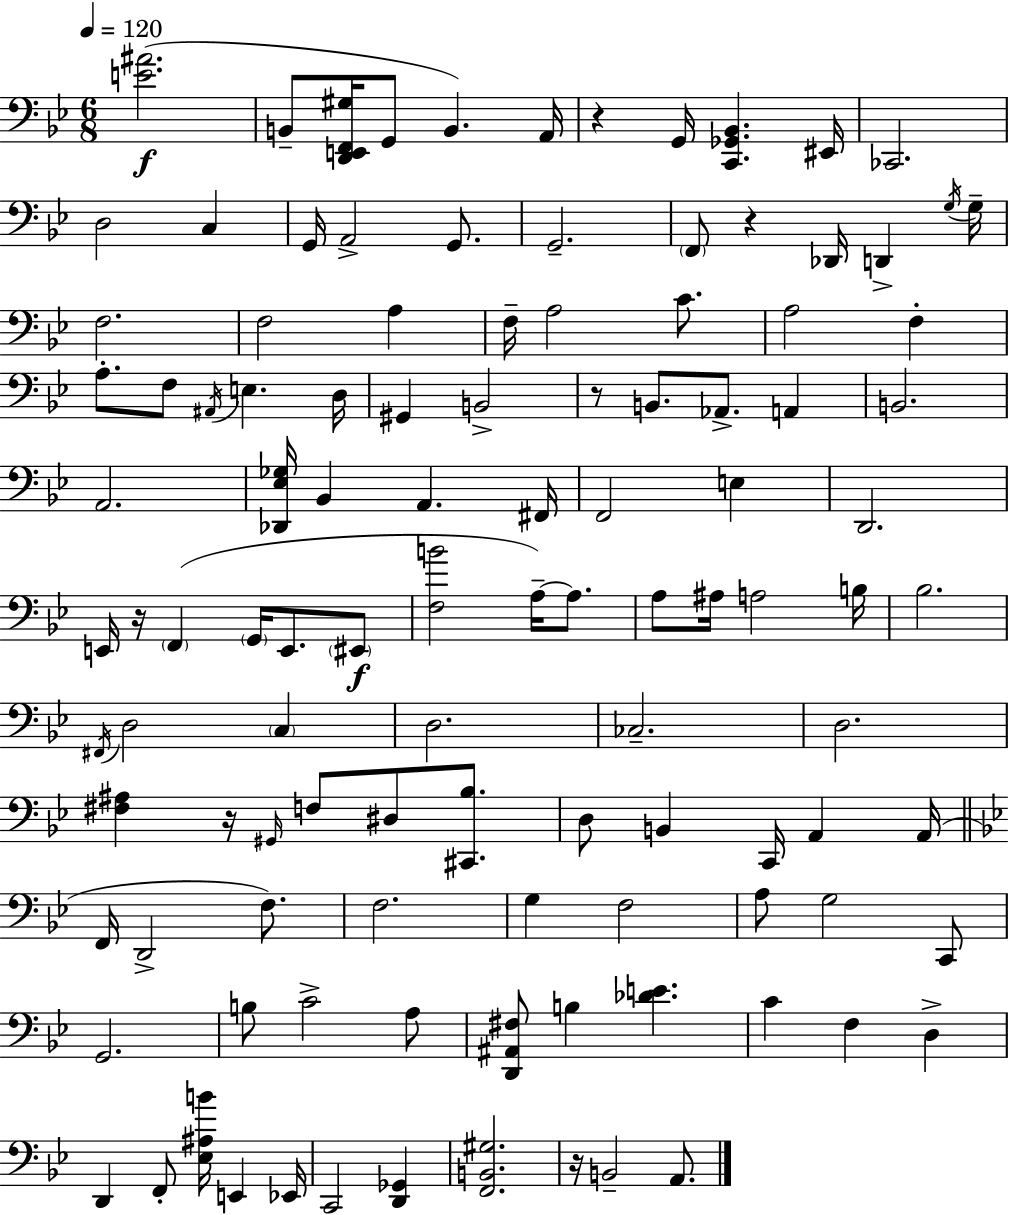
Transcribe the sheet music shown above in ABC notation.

X:1
T:
M:6/8
L:1/8
Q:1/4=120
K:Gm clef=bass
(!f![=E^A]6 | !tenuto!=B,, [D,,=E,,F,,^G,]/2 =G,, =B,,3) A,,/2 | z2 G,,/2 [C,,_G,,B,,]3 ^E,,/2 | _C,,6 |
D,4 C,2 | G,,/2 !accent!A,,4 G,,3/2 | !tenuto!G,,6 | F,, z2 _D,,/2 !accent!=D,,2 {/G,/2} !tenuto!G,/2 |
F,6 | F,4 A,2 | !tenuto!F,/2 A,4 C3/2 | A,4 .F,2 |
.A,3/2 F, {/^A,,/2} =E,3 D,/2 | ^G,,2 !accent!=B,,4 | z =B,,3/2 !accent!_A,,3/2 =A,,2 | =B,,6 |
A,,6 | [_D,,E,_G,]/2 B,,2 A,,3 ^F,,/2 | F,,4 =E,2 | D,,6 |
=E,,/2 z/2 (F,,2 G,,/2 =E,,3/2 !f!^E,, | [F,=B]4 !tenuto!A,/2-) A,3/2 | A, ^A,/2 =A,4 =B,/2 | B,6 |
{/^F,,/2} D,4 C,2 | D,6 | !tenuto!_C,6 | D,6 |
[^F,^A,]2 z/2 {^G,,/2} =F, ^D, [^C,,B,]3/2 | D, =B,,2 C,,/2 A,,2 (A,,/2 ||
K:Bb clef=bass
F,,/2 !accent!D,,4 F,3/2) | F,6 | G,2 F,4 | A, G,4 C,, |
G,,6 | =B, !accent!C4 A, | [D,,^A,,^F,] =B,2 [_D=E]3 | C2 F,2 !accent!D,2 |
D,,2 .F,, [E,^A,=B]/2 =E,,2 _E,,/2 | C,,4 [D,,_G,,]2 | [F,,=B,,^G,]6 | z/2 !tenuto!=B,,4 A,,3/2 |]